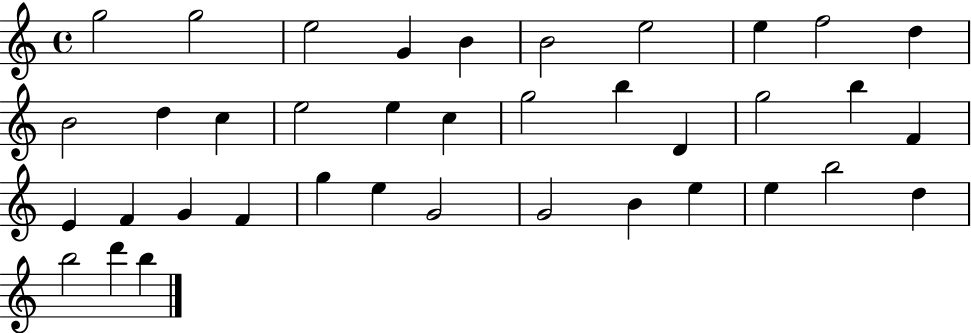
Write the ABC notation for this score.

X:1
T:
M:C
L:1/8
K:C
g4 g4 | e4 G2 B2 | B4 e4 | e2 f4 d2 |
B4 d2 c2 | e4 e2 c2 | g4 b2 D2 | g4 b2 F2 |
E2 F2 G2 F2 | g2 e2 G4 | G4 B2 e2 | e2 b4 d2 |
b4 d'2 b2 |]